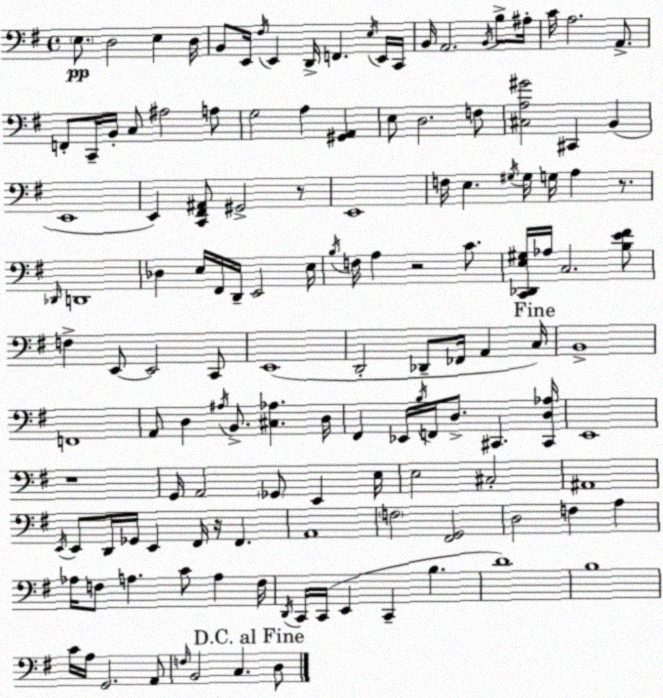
X:1
T:
M:C
L:1/8
K:Em clef=bass
!pp!E,3/2 D,4 E,2 D,/2 | B,, E,,/2 {/F,/2} E,,2 !accent!D,,/2 =F,,3 {/E,/2} E,,/2 C,,/2 | B,,/2 A,,6 {/B,,/2} !accent!B, .^A,/2 | C/2 A,6 !accent!A,,3/2 |
.=F,, !tenuto!C,,/2 .B,,/2 C, ^A,4 =A, | G,4 A,2 [^G,,A,,]2 | E, D,6 =F, | [^C,A,^G]4 ^C,,2 (B,,2 |
E,,8 | E,,2) [C,,F,,^A,,] !accent!^G,,4 z | E,,8 | =F,/2 E,3 {/^G,/2} ^G,/2 =G,/2 A,2 z3/2 |
{_D,,/2} =D,,8 | _D,2 E,/2 F,,/2 !tenuto!=D,,/2 E,,4 E,/2 | {/B,/2} =F,/2 A,2 z4 C3/2 | [C,,_D,,E,^G,]/2 _A,/2 C,6 [B,EF] |
!accent!=F,2 E,,- E,,4 C,, | (E,,8 | .D,,4 !tenuto!_D,, _F,,/2 A,,2 C,/2) "^Fine"| !accent!B,,8 |
=F,,8 | A,, D,2 {/^A,/2} !accent!B,,3/2 [^C,_A,]3 D,/2 | F,,2 _E,,/2 {/B,/2} =F,,/2 !accent!D,3/2 ^C,,3 [^C,,D,_A,]/2 | E,,8 |
z8 | G,,/2 A,,4 _G,, E,,2 E,/2 | E,4 .^C,4 | ^A,,8 |
{/E,,/2} E,, D,,/2 _G,,/2 E,,2 F,,/2 z/2 F,,3 | A,,8 | =F,4 [^F,,G,,]4 | D,4 =F,2 A,2 |
_A,/2 =F, =A,3 C =A,2 =F,/2 | {/D,,/2} C,,/2 (C,,/2 E,,2 !tenuto!C,,2 B,3 | D8) | B,8 |
C/2 A,/2 G,,6 A,, | {=F,/2} B,,4 C,3 D, "^D.C. al Fine"|]